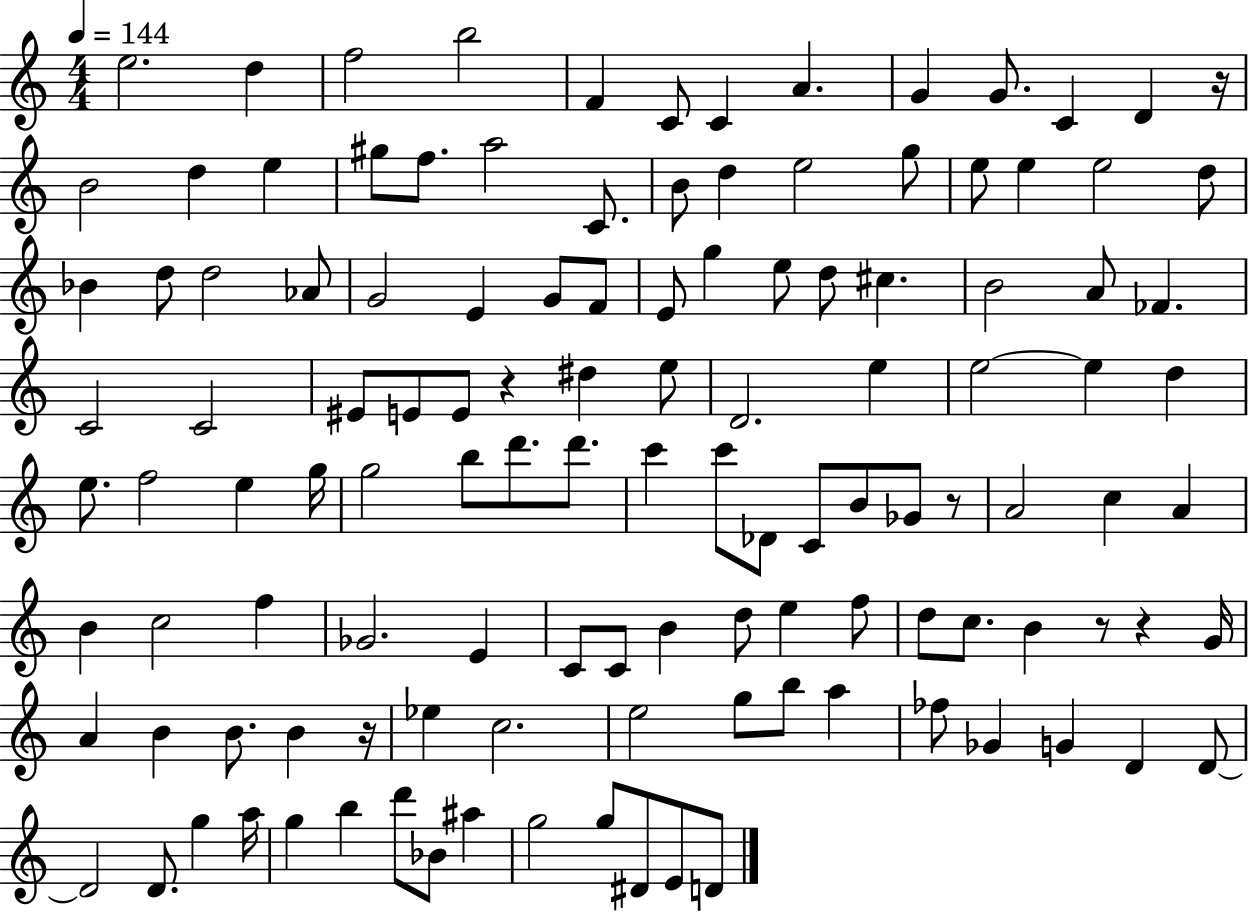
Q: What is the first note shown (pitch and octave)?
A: E5